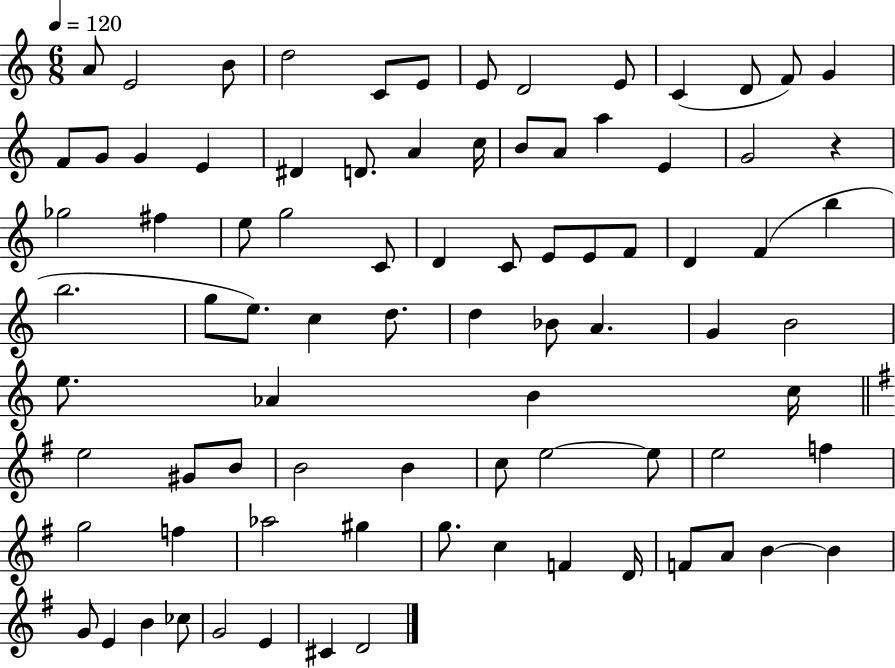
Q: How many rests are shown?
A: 1